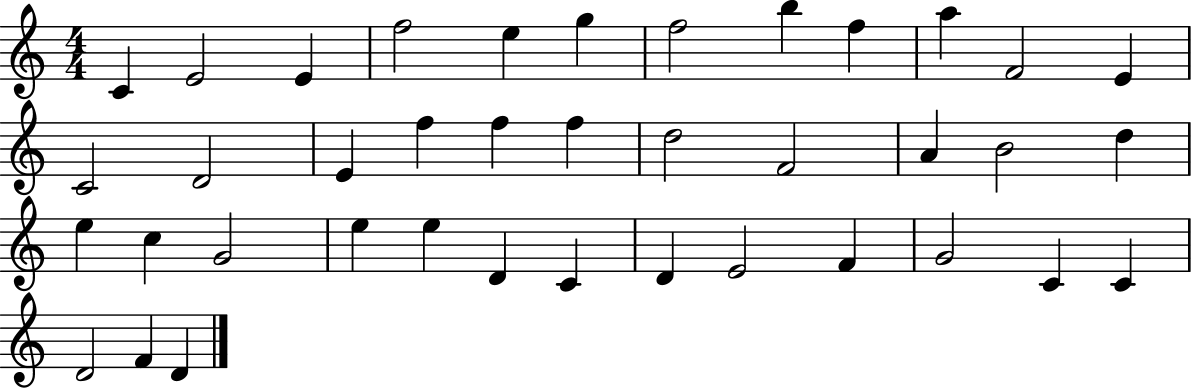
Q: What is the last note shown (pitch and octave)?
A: D4